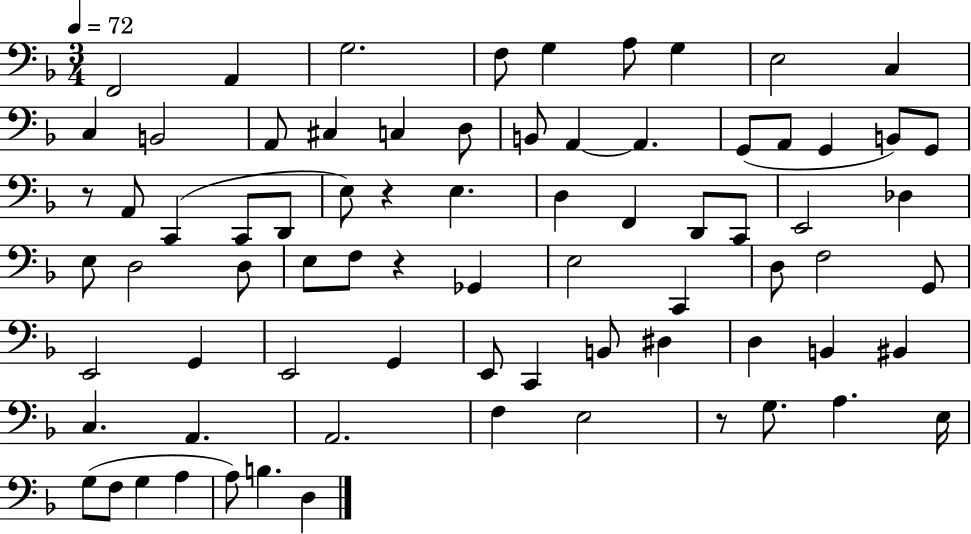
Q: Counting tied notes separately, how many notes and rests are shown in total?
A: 76